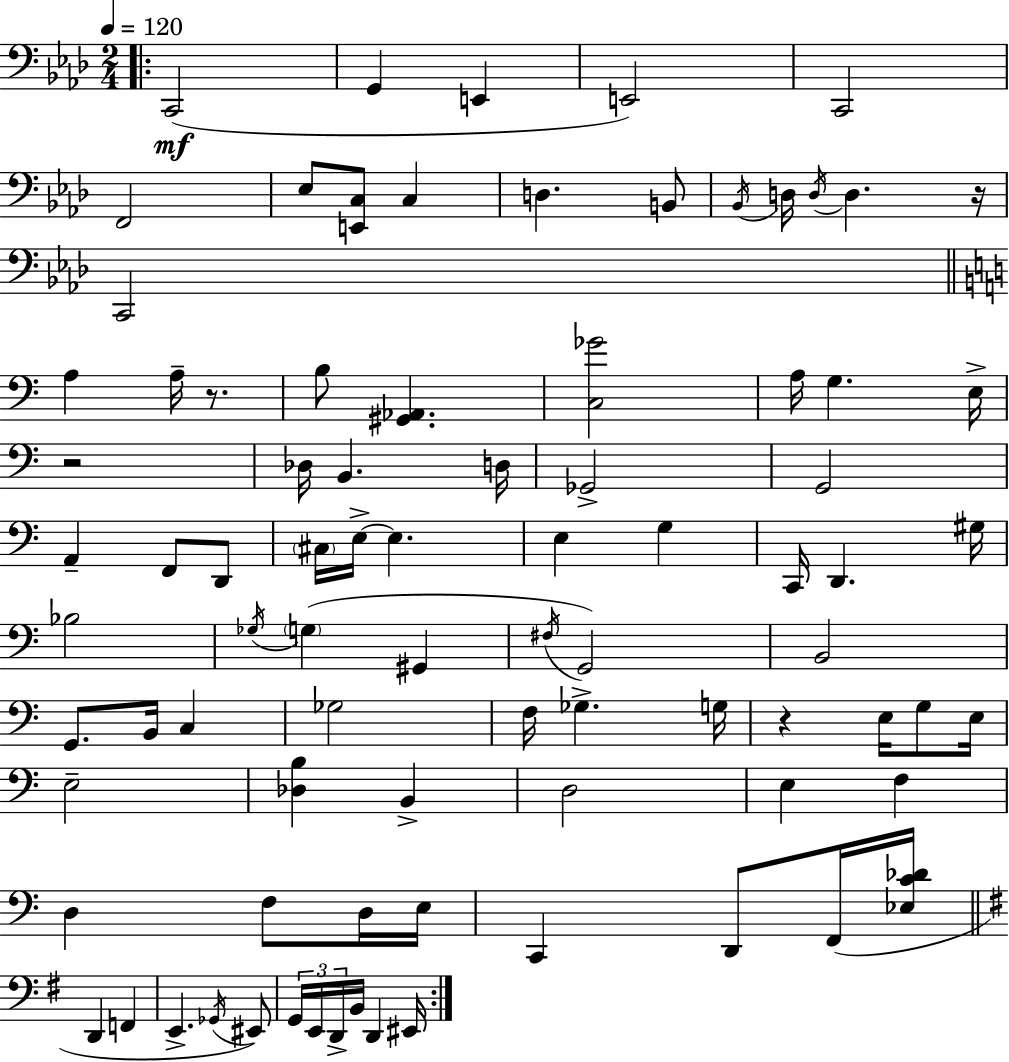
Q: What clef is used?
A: bass